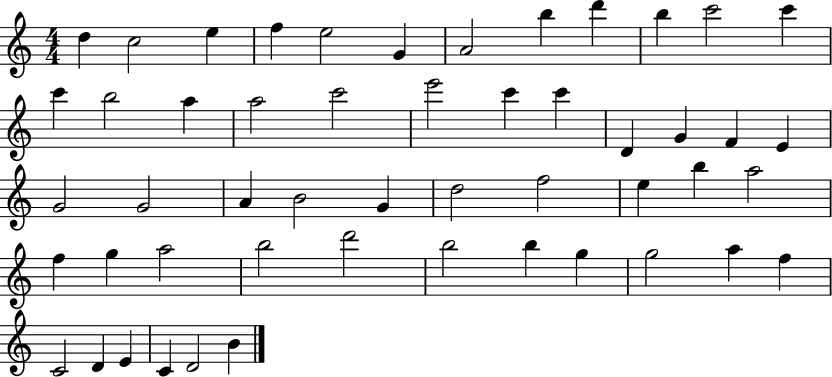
D5/q C5/h E5/q F5/q E5/h G4/q A4/h B5/q D6/q B5/q C6/h C6/q C6/q B5/h A5/q A5/h C6/h E6/h C6/q C6/q D4/q G4/q F4/q E4/q G4/h G4/h A4/q B4/h G4/q D5/h F5/h E5/q B5/q A5/h F5/q G5/q A5/h B5/h D6/h B5/h B5/q G5/q G5/h A5/q F5/q C4/h D4/q E4/q C4/q D4/h B4/q